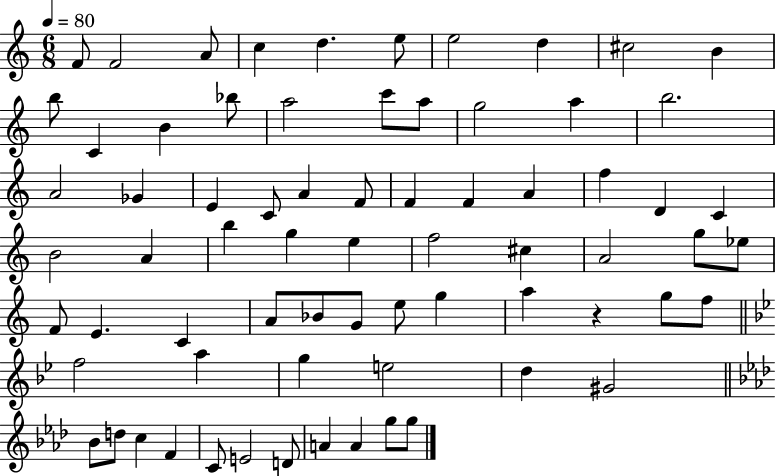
{
  \clef treble
  \numericTimeSignature
  \time 6/8
  \key c \major
  \tempo 4 = 80
  f'8 f'2 a'8 | c''4 d''4. e''8 | e''2 d''4 | cis''2 b'4 | \break b''8 c'4 b'4 bes''8 | a''2 c'''8 a''8 | g''2 a''4 | b''2. | \break a'2 ges'4 | e'4 c'8 a'4 f'8 | f'4 f'4 a'4 | f''4 d'4 c'4 | \break b'2 a'4 | b''4 g''4 e''4 | f''2 cis''4 | a'2 g''8 ees''8 | \break f'8 e'4. c'4 | a'8 bes'8 g'8 e''8 g''4 | a''4 r4 g''8 f''8 | \bar "||" \break \key g \minor f''2 a''4 | g''4 e''2 | d''4 gis'2 | \bar "||" \break \key aes \major bes'8 d''8 c''4 f'4 | c'8 e'2 d'8 | a'4 a'4 g''8 g''8 | \bar "|."
}